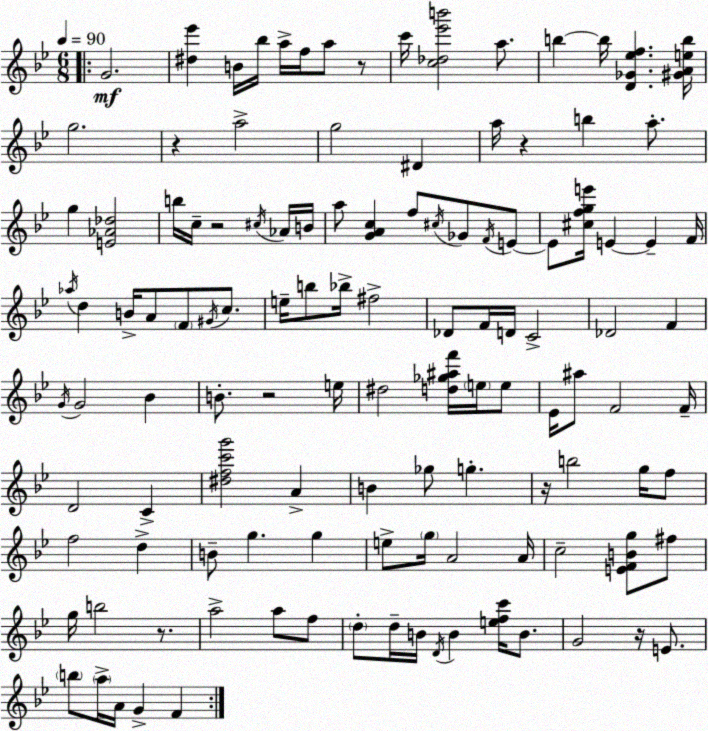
X:1
T:
M:6/8
L:1/8
Q:1/4=90
K:Gm
|: !mf!G6 | [^de']2 =B/2 _b/2 !accent!a/2 f/2 a z | c'/2 [c_de'=b']4 a3/2 | =b2- =b/2 [D_Gef]3 [^GA=e=b]/2 |
g6 | z2 !accent!a4 | g4 ^D2 | a/2 z2 =b2 .a3/2 |
g2 [=E_A_d]4 | =b/2 !tenuto!c/2 z4 {/^c/2} _A/2 =B/2 | a [GAc]2 f {/^c/2} _G {/F/2} =E- | =E [^cfg=e']/2 =E2- !tenuto!=E2 F/2 |
{/_a/2} d2 !accent!=B/2 =A F {/^G/2} c3/2 | !tenuto!=e/2 =b !accent!_b/2 !accent!^f4 | _D F/2 =D/2 !accent!C4 | _D4 F2 |
{/G/2} G4 B2 | .=B3/2 z4 =e/2 | ^d4 [=d_g^af']/2 =e/2 =e | E/2 ^a F4 !tenuto!F/2 |
D4 !accent!C2 | [^dfc'g']4 !accent!A2 | =B2 _g .=g3 | z/2 =b4 g/2 f |
f4 !accent!d2 | !tenuto!=B g3 g2 | !accent!=e g/2 A4 A/2 | !tenuto!c4 [=EF=Bg] ^f |
g/2 =b4 z3/2 | !accent!a4 a f | .d !tenuto!d/2 =B/2 {/D/2} =B2 [=efc']/2 =B3/2 | G4 z/2 =E3/2 |
=b !accent!a/2 A/2 !accent!G2 F2 :|